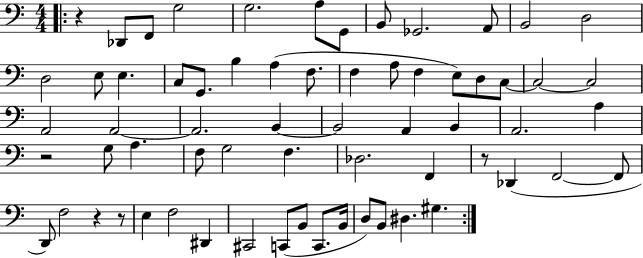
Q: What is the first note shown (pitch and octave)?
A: Db2